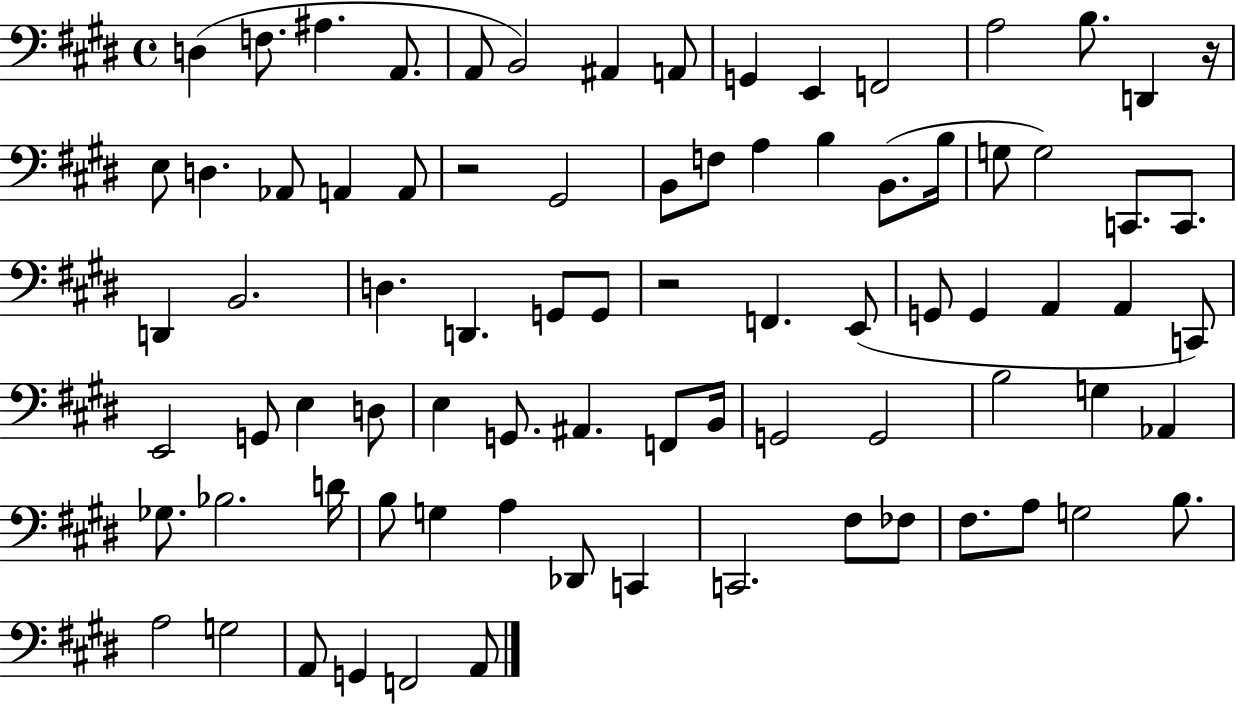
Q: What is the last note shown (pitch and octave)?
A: A2